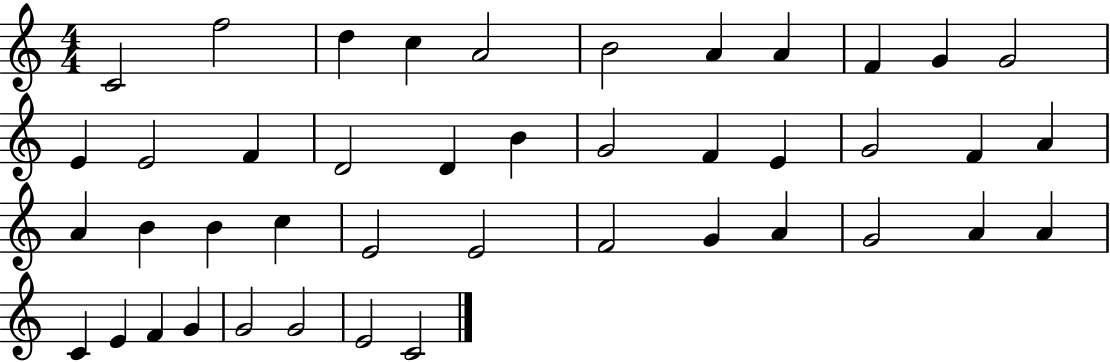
{
  \clef treble
  \numericTimeSignature
  \time 4/4
  \key c \major
  c'2 f''2 | d''4 c''4 a'2 | b'2 a'4 a'4 | f'4 g'4 g'2 | \break e'4 e'2 f'4 | d'2 d'4 b'4 | g'2 f'4 e'4 | g'2 f'4 a'4 | \break a'4 b'4 b'4 c''4 | e'2 e'2 | f'2 g'4 a'4 | g'2 a'4 a'4 | \break c'4 e'4 f'4 g'4 | g'2 g'2 | e'2 c'2 | \bar "|."
}